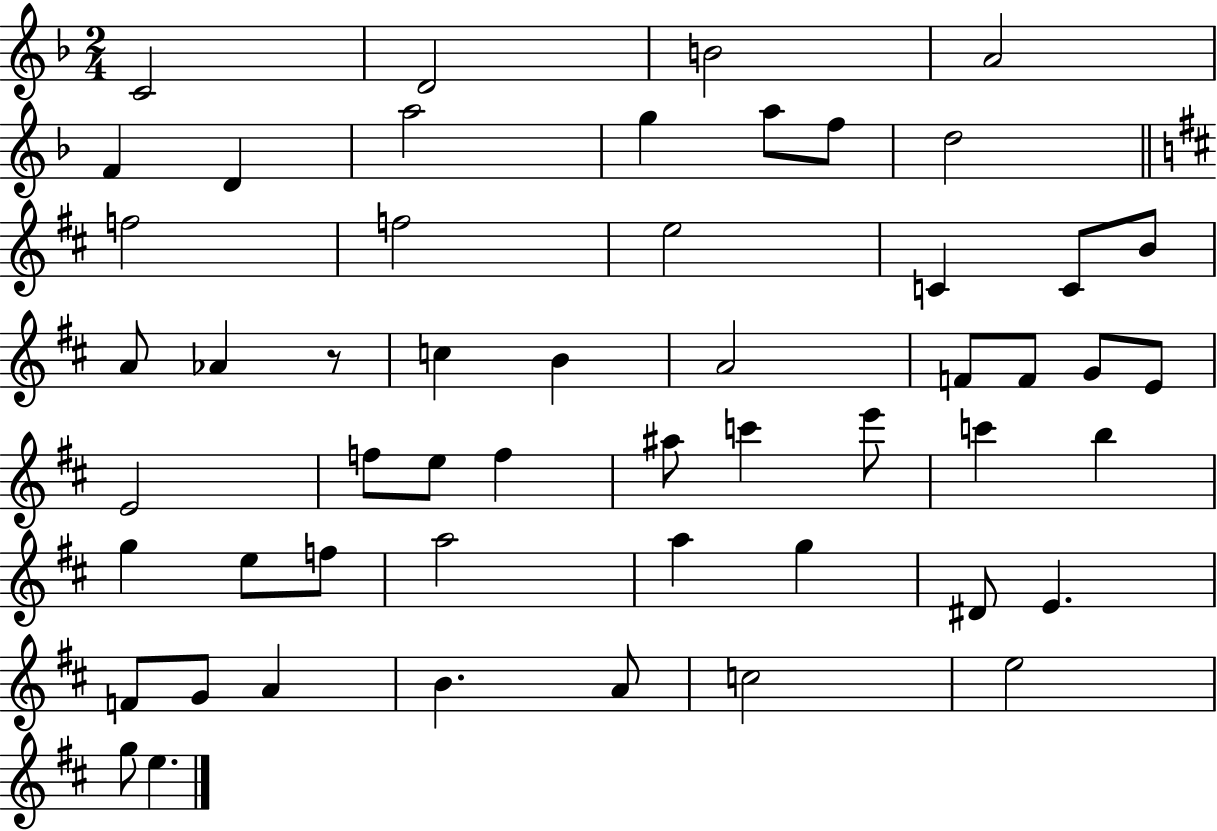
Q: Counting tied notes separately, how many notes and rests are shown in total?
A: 53